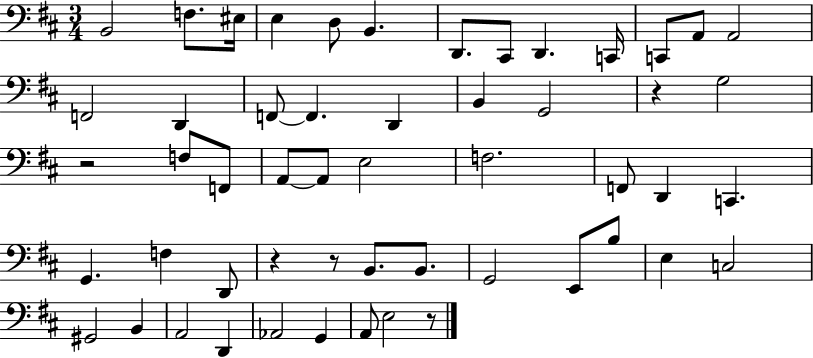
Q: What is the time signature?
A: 3/4